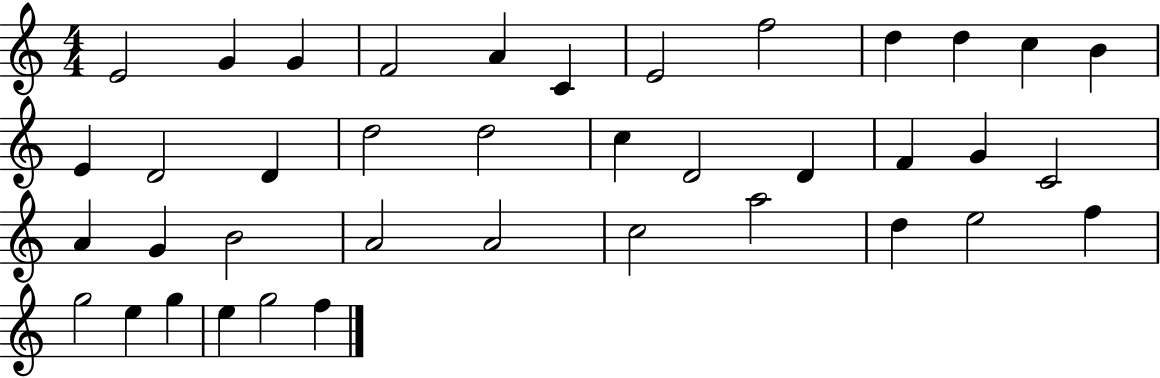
X:1
T:
M:4/4
L:1/8
K:C
E4 G2 G2 | F4 A2 C2 | E4 f4 | d2 d2 c2 B2 |
E2 D4 D2 | d4 d4 | c2 D4 D2 | F2 G2 C4 |
A2 G2 B4 | A4 A4 | c4 a4 | d2 e4 f2 |
g4 e2 g2 | e2 g4 f2 |]